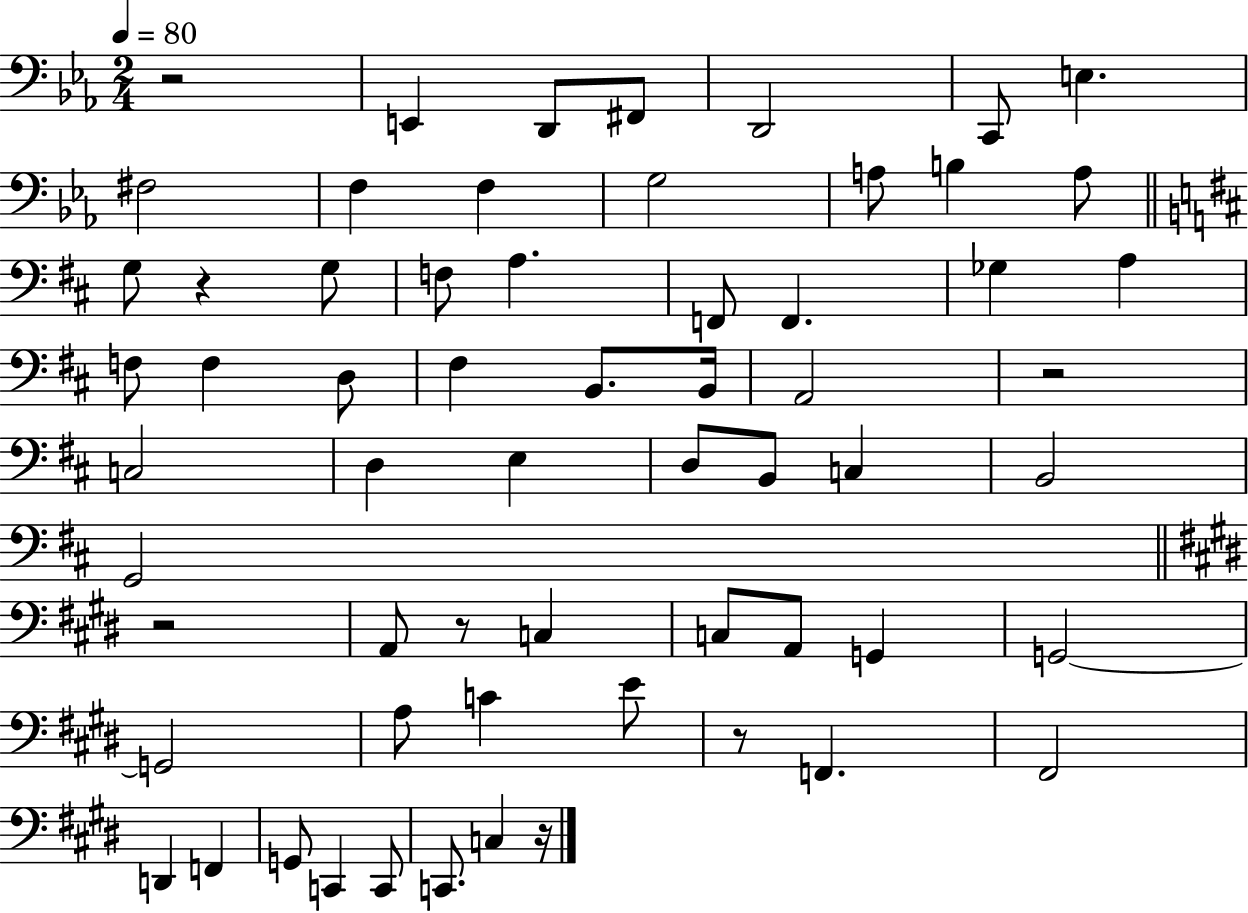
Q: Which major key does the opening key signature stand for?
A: Eb major